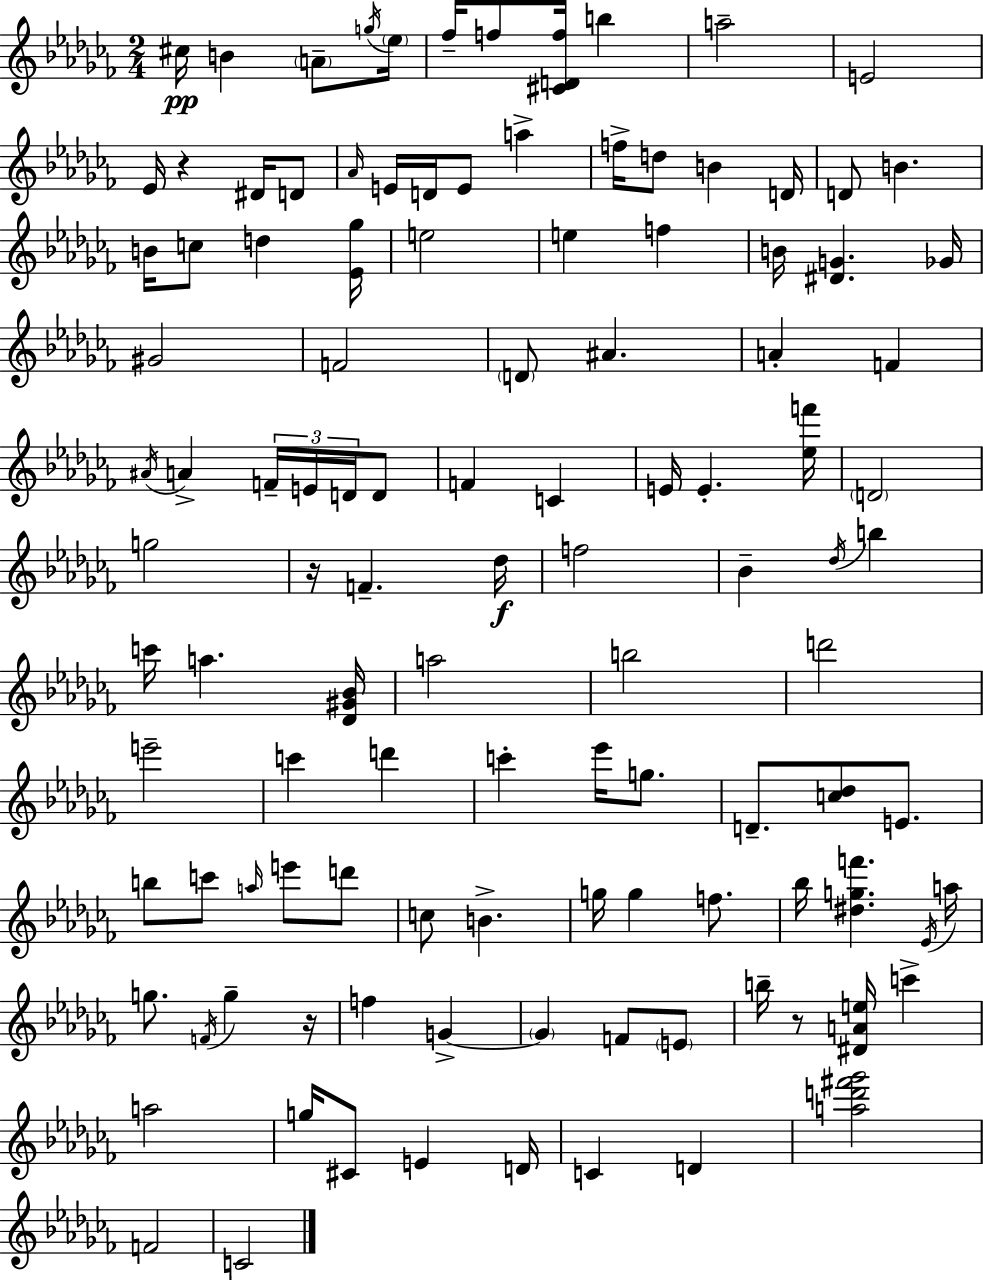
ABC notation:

X:1
T:
M:2/4
L:1/8
K:Abm
!pp!^c/2 =B2 !tenuto!=A {/=g/2} e/2 | !tenuto!f/2 =f [^C=D=f]/2 =b2 | !tenuto!=a4 | =E4 |
E/2 z2 ^D/2 =D | {A/2} =E/2 =D/2 =E !accent!=a2 | !accent!=f/2 =d =B2 =D/2 | =D =B3 |
=B/2 =c =d2 [Eg]/2 | =e4 | =e2 =f2 | =B/2 [^D=G]3 _G/2 |
^G4 | =F4 | =D ^A3 | .=A2 =F2 |
{/^A/2} !accent!=A2 (3!tenuto!=F/2 =E/2 =D/2 =D | =F2 =C2 | =E/2 .=E3 [_e=f']/2 | =D4 |
=g4 | z/2 !tenuto!=F3 !f!d/2 | =f4 | !tenuto!B2 {/d/2} =b2 |
=c'/2 =a3 [D^GB]/2 | =a4 | =b4 | =d'4 |
!tenuto!=e'4 | =c'2 =d'2 | .=c'2 e'/2 =g3/2 | !tenuto!=D3/2 [=c_d] =E3/2 |
=b =c' {=a/2} =e' =d' | =c !accent!=B3 | =g/2 =g2 =f3/2 | b/2 [^d=g=f']3 {/E/2} =a/2 |
=g3/2 {/=F/2} !tenuto!=g2 z/2 | =f2 !accent!=G2- | =G2 =F =E | !tenuto!=b/2 z [^D=A=e]/2 !accent!=c'2 |
=a4 | =g/2 ^C =E2 =D/2 | =C2 =D2 | [=a=d'^f'g']4 |
=F4 | =C4 |]